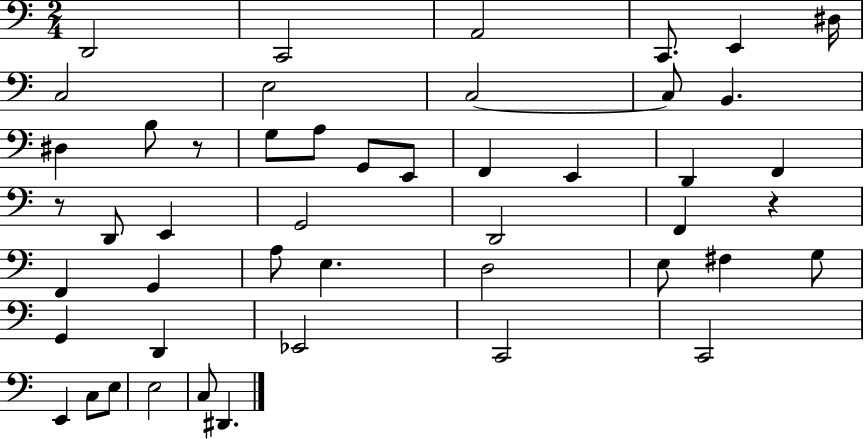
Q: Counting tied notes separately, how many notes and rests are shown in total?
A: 48